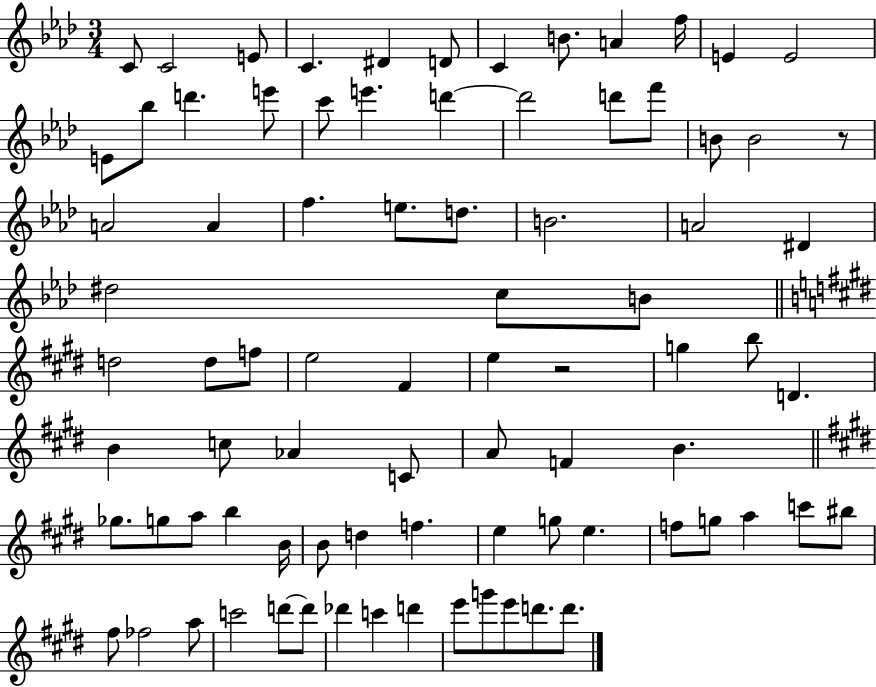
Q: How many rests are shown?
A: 2